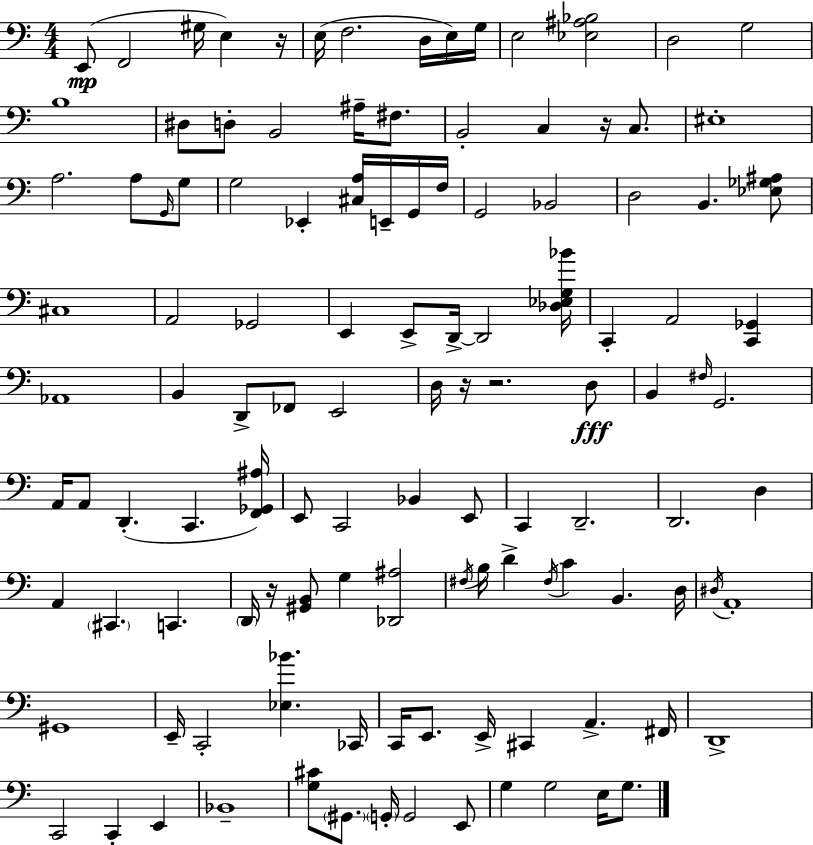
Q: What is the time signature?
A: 4/4